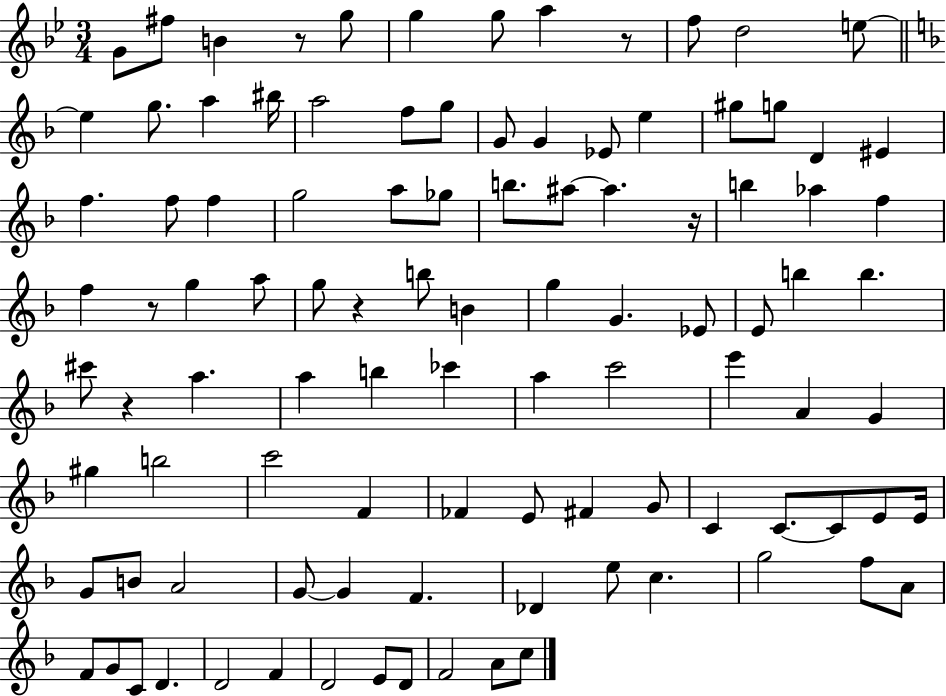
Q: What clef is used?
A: treble